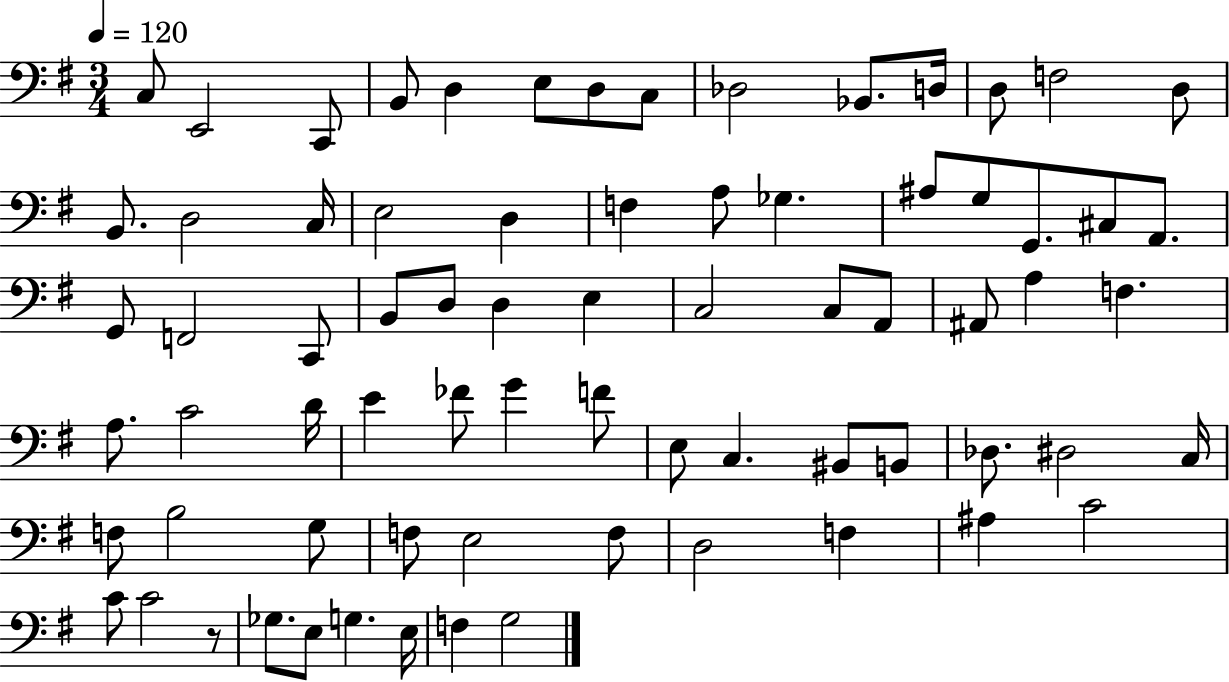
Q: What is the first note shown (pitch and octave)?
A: C3